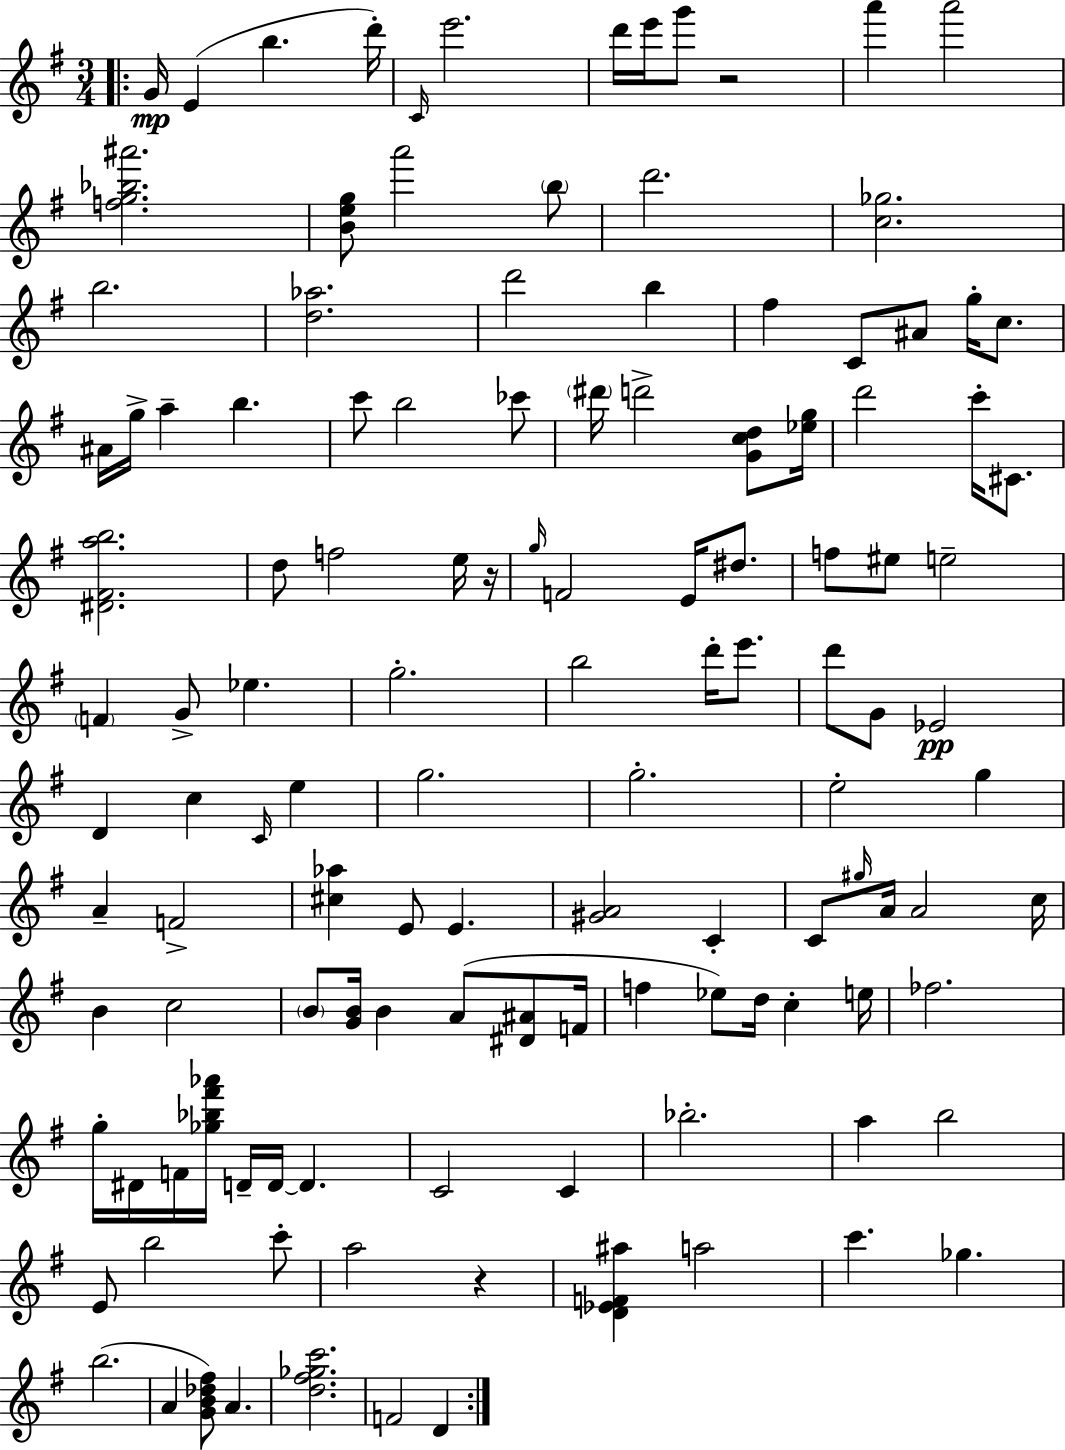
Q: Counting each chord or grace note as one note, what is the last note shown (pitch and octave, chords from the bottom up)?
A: D4